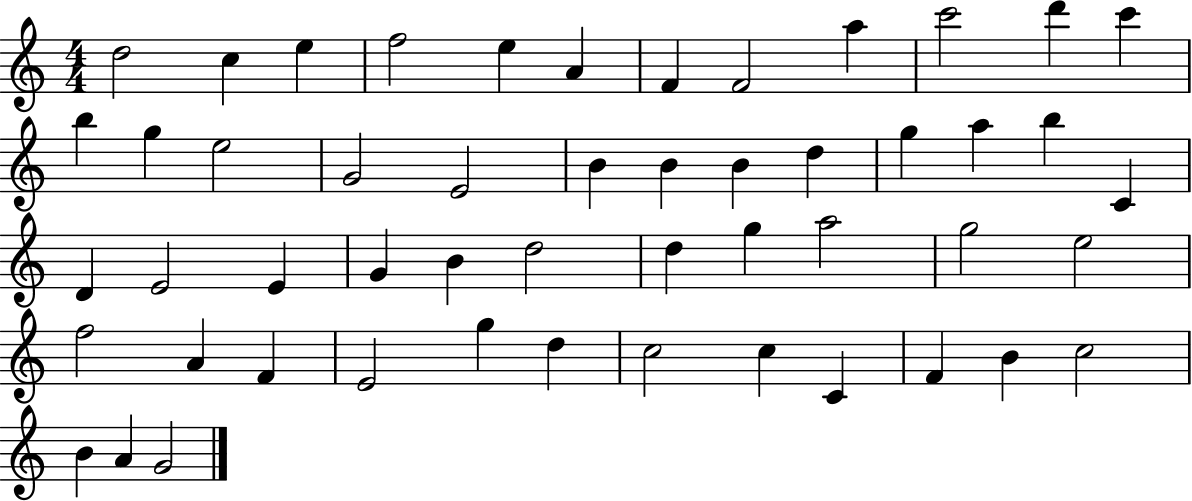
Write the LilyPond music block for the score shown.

{
  \clef treble
  \numericTimeSignature
  \time 4/4
  \key c \major
  d''2 c''4 e''4 | f''2 e''4 a'4 | f'4 f'2 a''4 | c'''2 d'''4 c'''4 | \break b''4 g''4 e''2 | g'2 e'2 | b'4 b'4 b'4 d''4 | g''4 a''4 b''4 c'4 | \break d'4 e'2 e'4 | g'4 b'4 d''2 | d''4 g''4 a''2 | g''2 e''2 | \break f''2 a'4 f'4 | e'2 g''4 d''4 | c''2 c''4 c'4 | f'4 b'4 c''2 | \break b'4 a'4 g'2 | \bar "|."
}